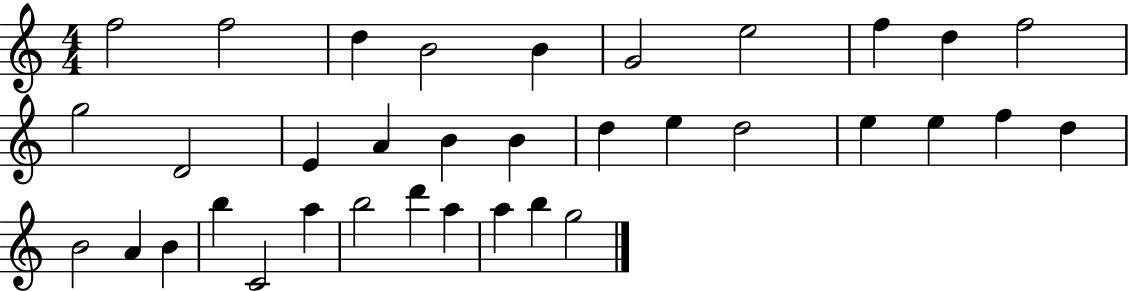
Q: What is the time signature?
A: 4/4